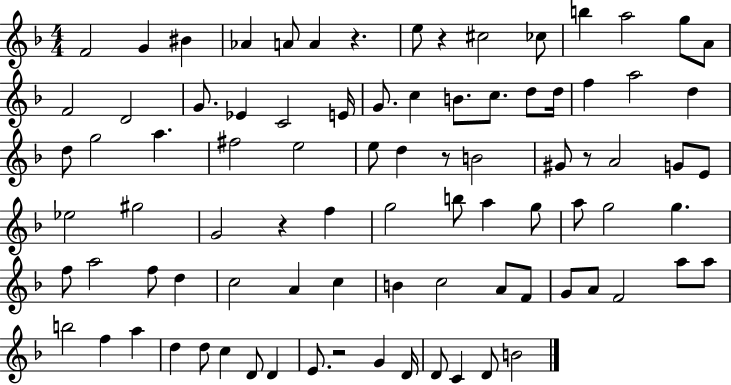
{
  \clef treble
  \numericTimeSignature
  \time 4/4
  \key f \major
  f'2 g'4 bis'4 | aes'4 a'8 a'4 r4. | e''8 r4 cis''2 ces''8 | b''4 a''2 g''8 a'8 | \break f'2 d'2 | g'8. ees'4 c'2 e'16 | g'8. c''4 b'8. c''8. d''8 d''16 | f''4 a''2 d''4 | \break d''8 g''2 a''4. | fis''2 e''2 | e''8 d''4 r8 b'2 | gis'8 r8 a'2 g'8 e'8 | \break ees''2 gis''2 | g'2 r4 f''4 | g''2 b''8 a''4 g''8 | a''8 g''2 g''4. | \break f''8 a''2 f''8 d''4 | c''2 a'4 c''4 | b'4 c''2 a'8 f'8 | g'8 a'8 f'2 a''8 a''8 | \break b''2 f''4 a''4 | d''4 d''8 c''4 d'8 d'4 | e'8. r2 g'4 d'16 | d'8 c'4 d'8 b'2 | \break \bar "|."
}